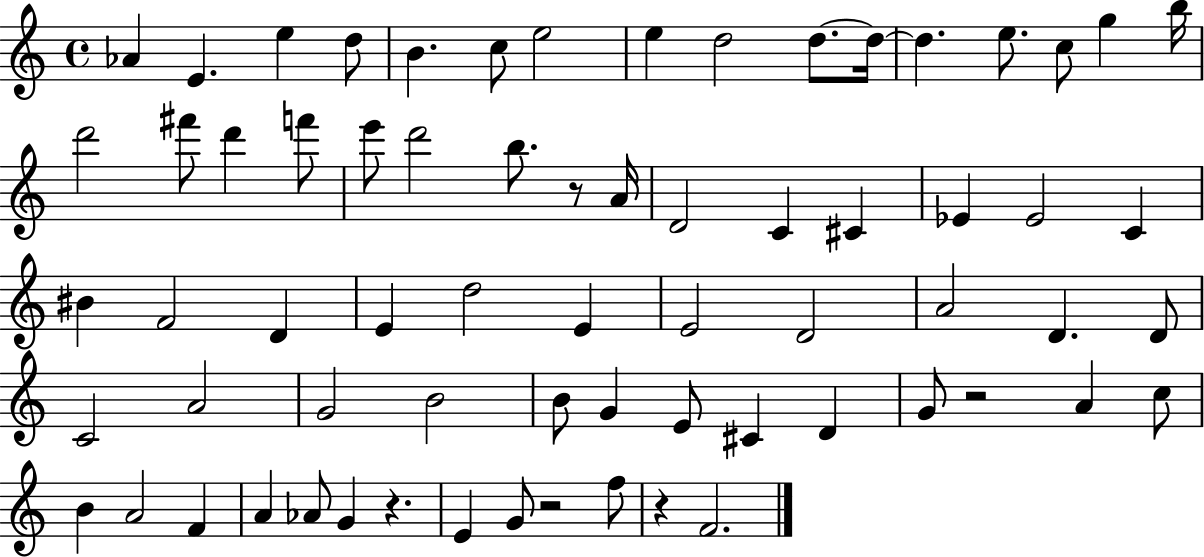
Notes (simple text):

Ab4/q E4/q. E5/q D5/e B4/q. C5/e E5/h E5/q D5/h D5/e. D5/s D5/q. E5/e. C5/e G5/q B5/s D6/h F#6/e D6/q F6/e E6/e D6/h B5/e. R/e A4/s D4/h C4/q C#4/q Eb4/q Eb4/h C4/q B#4/q F4/h D4/q E4/q D5/h E4/q E4/h D4/h A4/h D4/q. D4/e C4/h A4/h G4/h B4/h B4/e G4/q E4/e C#4/q D4/q G4/e R/h A4/q C5/e B4/q A4/h F4/q A4/q Ab4/e G4/q R/q. E4/q G4/e R/h F5/e R/q F4/h.